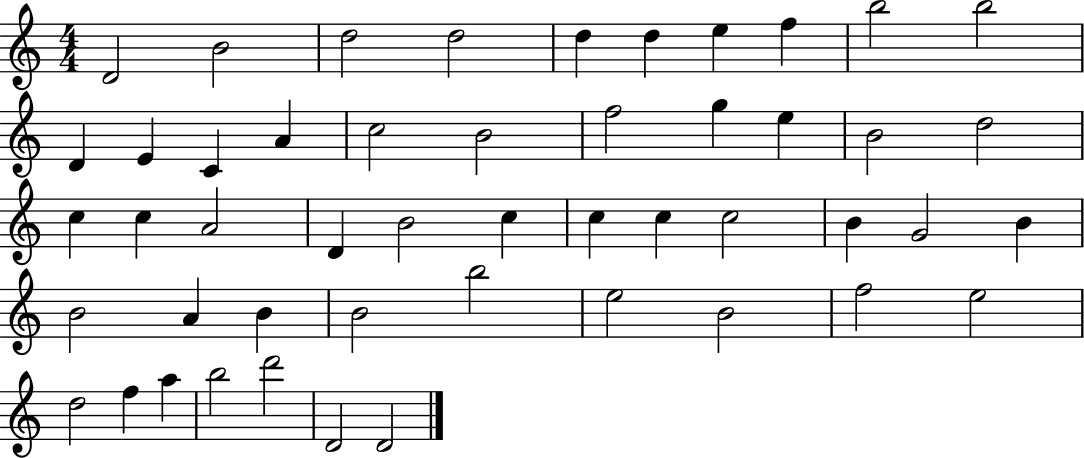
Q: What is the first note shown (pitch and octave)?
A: D4